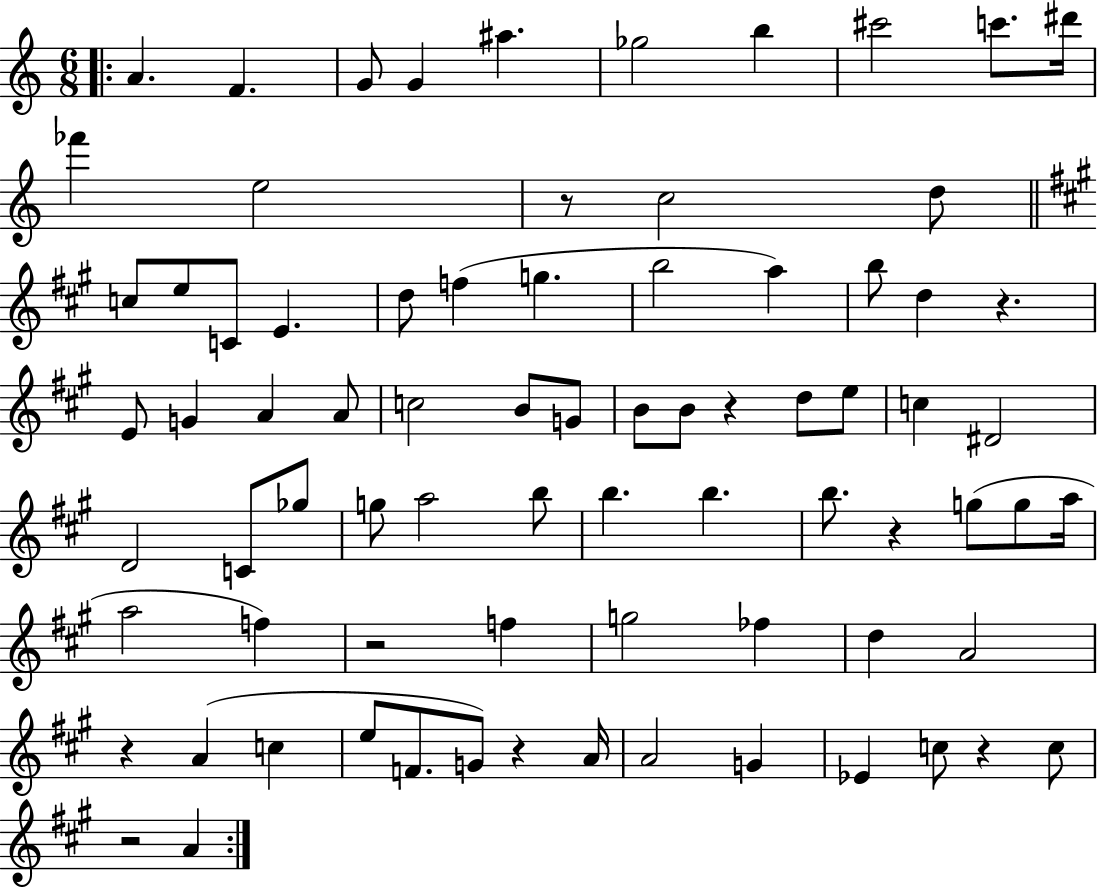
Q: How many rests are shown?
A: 9